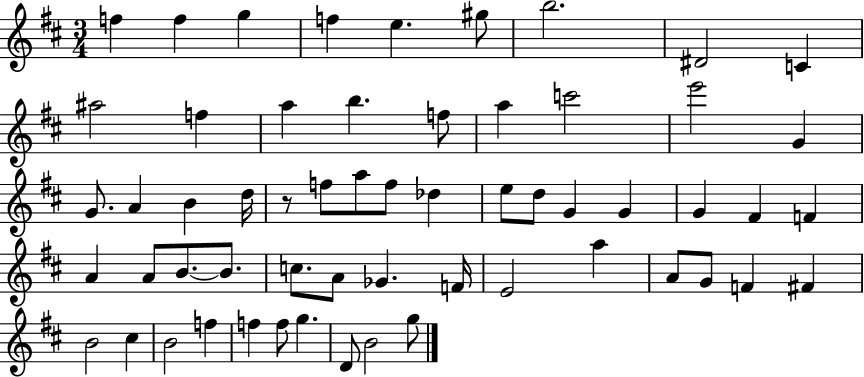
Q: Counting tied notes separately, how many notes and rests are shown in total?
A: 58